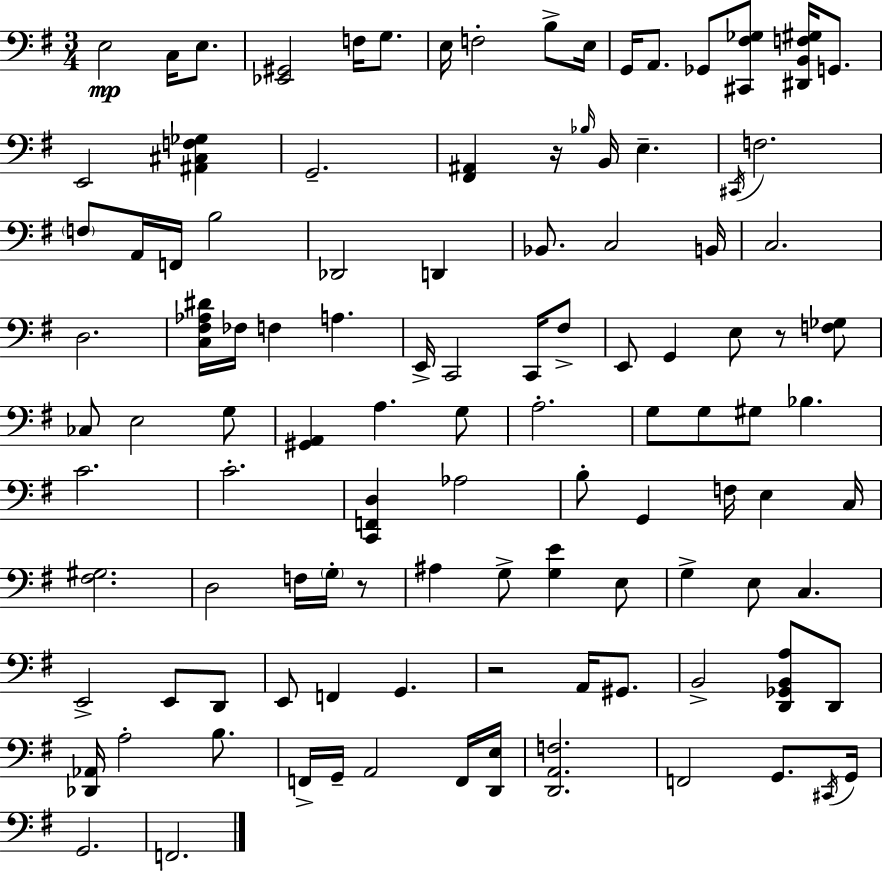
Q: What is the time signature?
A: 3/4